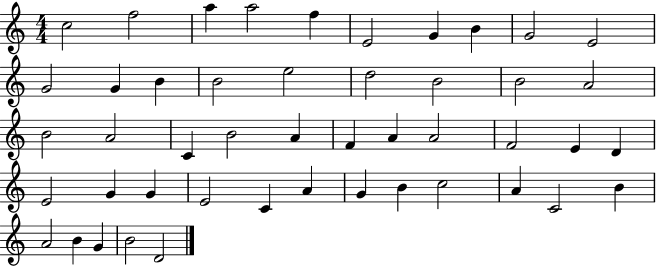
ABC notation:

X:1
T:
M:4/4
L:1/8
K:C
c4 f4 | a2 a4 f2 | E4 G2 B2 | G4 E4 |
G4 G2 B2 | B4 e4 | d4 B4 | B4 A4 |
B4 A4 | C2 B4 A2 | F2 A2 A4 | F4 E2 D2 |
E4 G2 G2 | E4 C2 A2 | G2 B2 c4 | A2 C4 B2 |
A4 B2 G2 | B4 D4 |]